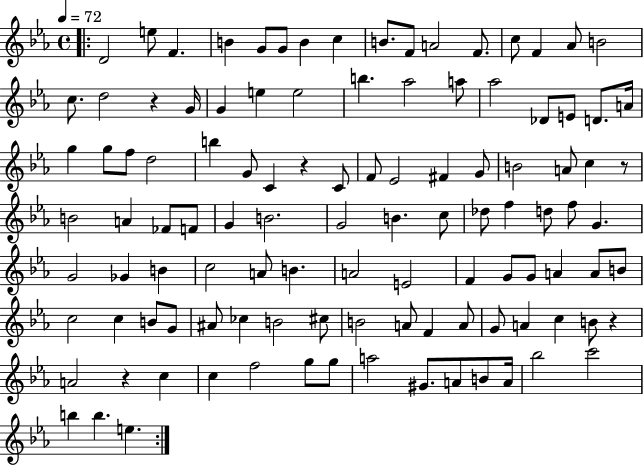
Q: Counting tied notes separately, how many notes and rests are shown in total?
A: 110